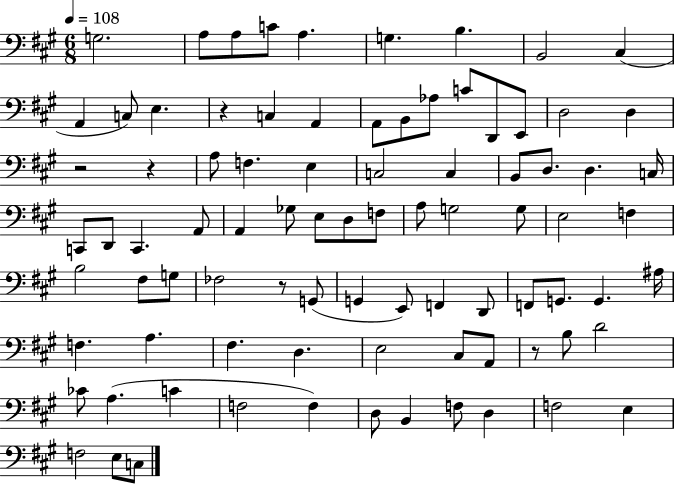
{
  \clef bass
  \numericTimeSignature
  \time 6/8
  \key a \major
  \tempo 4 = 108
  g2. | a8 a8 c'8 a4. | g4. b4. | b,2 cis4( | \break a,4 c8) e4. | r4 c4 a,4 | a,8 b,8 aes8 c'8 d,8 e,8 | d2 d4 | \break r2 r4 | a8 f4. e4 | c2 c4 | b,8 d8. d4. c16 | \break c,8 d,8 c,4. a,8 | a,4 ges8 e8 d8 f8 | a8 g2 g8 | e2 f4 | \break b2 fis8 g8 | fes2 r8 g,8( | g,4 e,8) f,4 d,8 | f,8 g,8. g,4. ais16 | \break f4. a4. | fis4. d4. | e2 cis8 a,8 | r8 b8 d'2 | \break ces'8 a4.( c'4 | f2 f4) | d8 b,4 f8 d4 | f2 e4 | \break f2 e8 c8 | \bar "|."
}